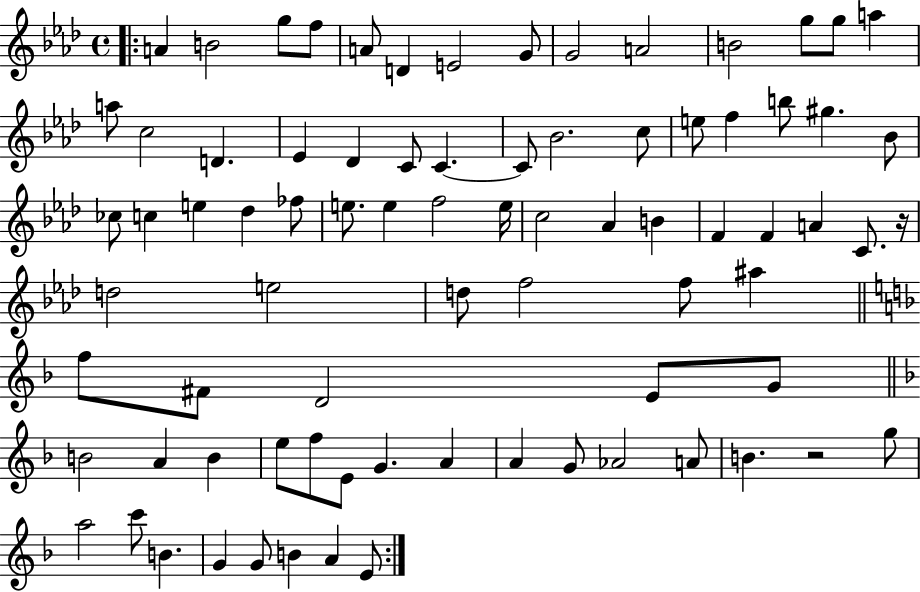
{
  \clef treble
  \time 4/4
  \defaultTimeSignature
  \key aes \major
  \repeat volta 2 { \bar ".|:" a'4 b'2 g''8 f''8 | a'8 d'4 e'2 g'8 | g'2 a'2 | b'2 g''8 g''8 a''4 | \break a''8 c''2 d'4. | ees'4 des'4 c'8 c'4.~ | c'8 bes'2. c''8 | e''8 f''4 b''8 gis''4. bes'8 | \break ces''8 c''4 e''4 des''4 fes''8 | e''8. e''4 f''2 e''16 | c''2 aes'4 b'4 | f'4 f'4 a'4 c'8. r16 | \break d''2 e''2 | d''8 f''2 f''8 ais''4 | \bar "||" \break \key d \minor f''8 fis'8 d'2 e'8 g'8 | \bar "||" \break \key f \major b'2 a'4 b'4 | e''8 f''8 e'8 g'4. a'4 | a'4 g'8 aes'2 a'8 | b'4. r2 g''8 | \break a''2 c'''8 b'4. | g'4 g'8 b'4 a'4 e'8 | }
}